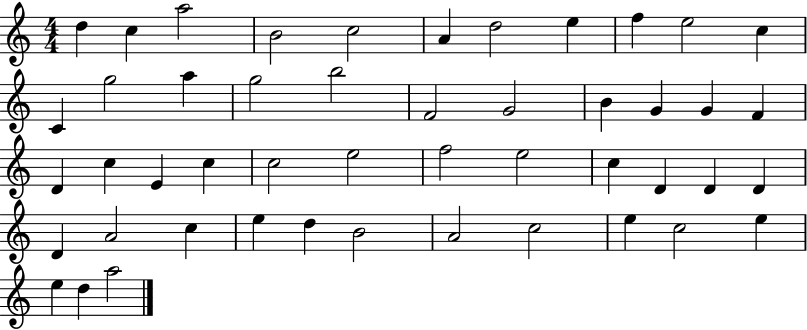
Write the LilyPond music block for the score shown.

{
  \clef treble
  \numericTimeSignature
  \time 4/4
  \key c \major
  d''4 c''4 a''2 | b'2 c''2 | a'4 d''2 e''4 | f''4 e''2 c''4 | \break c'4 g''2 a''4 | g''2 b''2 | f'2 g'2 | b'4 g'4 g'4 f'4 | \break d'4 c''4 e'4 c''4 | c''2 e''2 | f''2 e''2 | c''4 d'4 d'4 d'4 | \break d'4 a'2 c''4 | e''4 d''4 b'2 | a'2 c''2 | e''4 c''2 e''4 | \break e''4 d''4 a''2 | \bar "|."
}